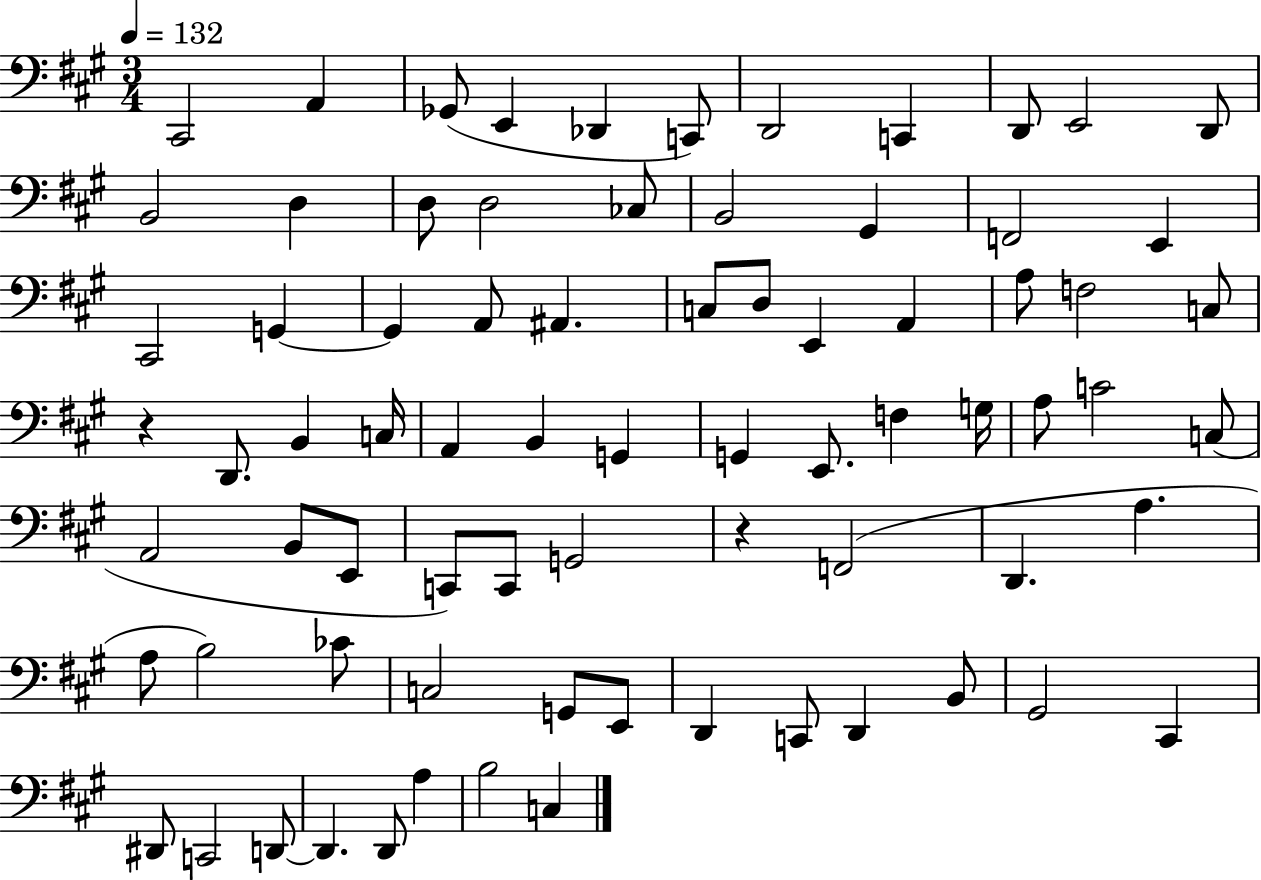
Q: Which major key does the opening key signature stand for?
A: A major